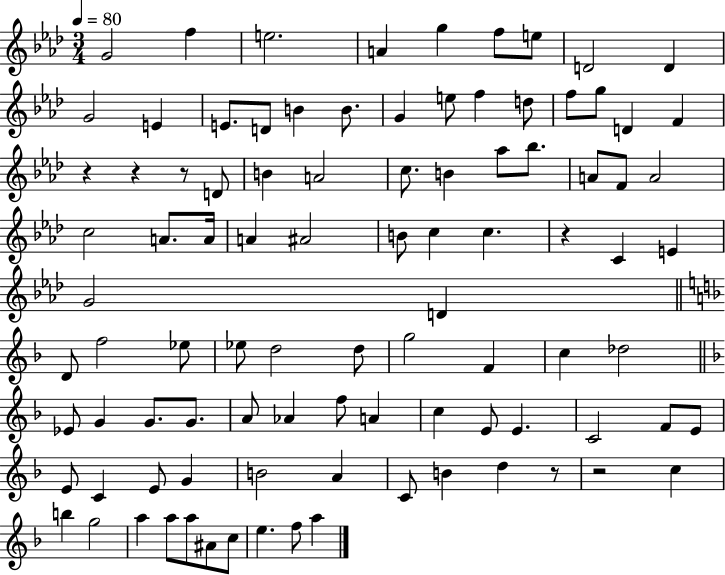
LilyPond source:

{
  \clef treble
  \numericTimeSignature
  \time 3/4
  \key aes \major
  \tempo 4 = 80
  g'2 f''4 | e''2. | a'4 g''4 f''8 e''8 | d'2 d'4 | \break g'2 e'4 | e'8. d'8 b'4 b'8. | g'4 e''8 f''4 d''8 | f''8 g''8 d'4 f'4 | \break r4 r4 r8 d'8 | b'4 a'2 | c''8. b'4 aes''8 bes''8. | a'8 f'8 a'2 | \break c''2 a'8. a'16 | a'4 ais'2 | b'8 c''4 c''4. | r4 c'4 e'4 | \break g'2 d'4 | \bar "||" \break \key d \minor d'8 f''2 ees''8 | ees''8 d''2 d''8 | g''2 f'4 | c''4 des''2 | \break \bar "||" \break \key f \major ees'8 g'4 g'8. g'8. | a'8 aes'4 f''8 a'4 | c''4 e'8 e'4. | c'2 f'8 e'8 | \break e'8 c'4 e'8 g'4 | b'2 a'4 | c'8 b'4 d''4 r8 | r2 c''4 | \break b''4 g''2 | a''4 a''8 a''8 ais'8 c''8 | e''4. f''8 a''4 | \bar "|."
}